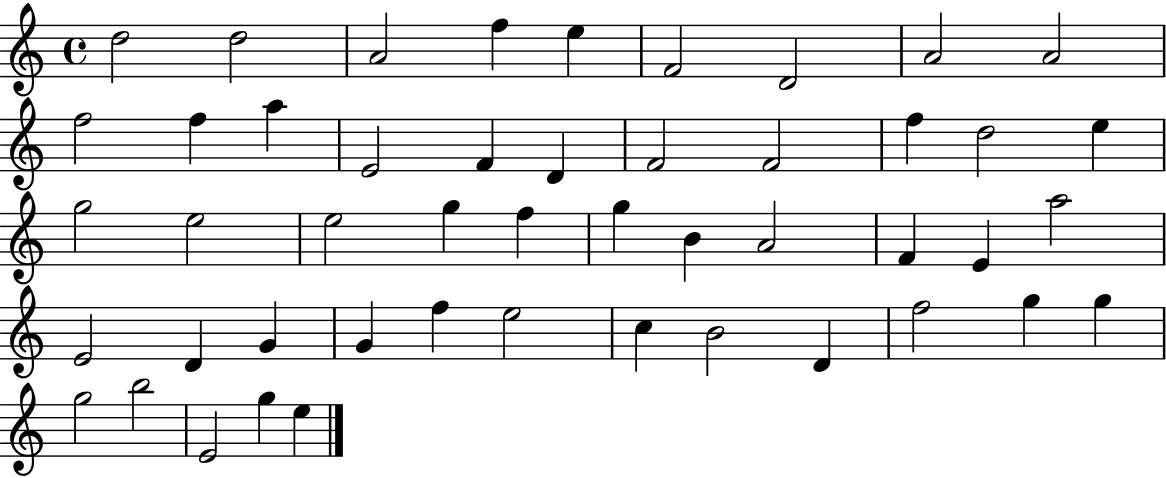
{
  \clef treble
  \time 4/4
  \defaultTimeSignature
  \key c \major
  d''2 d''2 | a'2 f''4 e''4 | f'2 d'2 | a'2 a'2 | \break f''2 f''4 a''4 | e'2 f'4 d'4 | f'2 f'2 | f''4 d''2 e''4 | \break g''2 e''2 | e''2 g''4 f''4 | g''4 b'4 a'2 | f'4 e'4 a''2 | \break e'2 d'4 g'4 | g'4 f''4 e''2 | c''4 b'2 d'4 | f''2 g''4 g''4 | \break g''2 b''2 | e'2 g''4 e''4 | \bar "|."
}